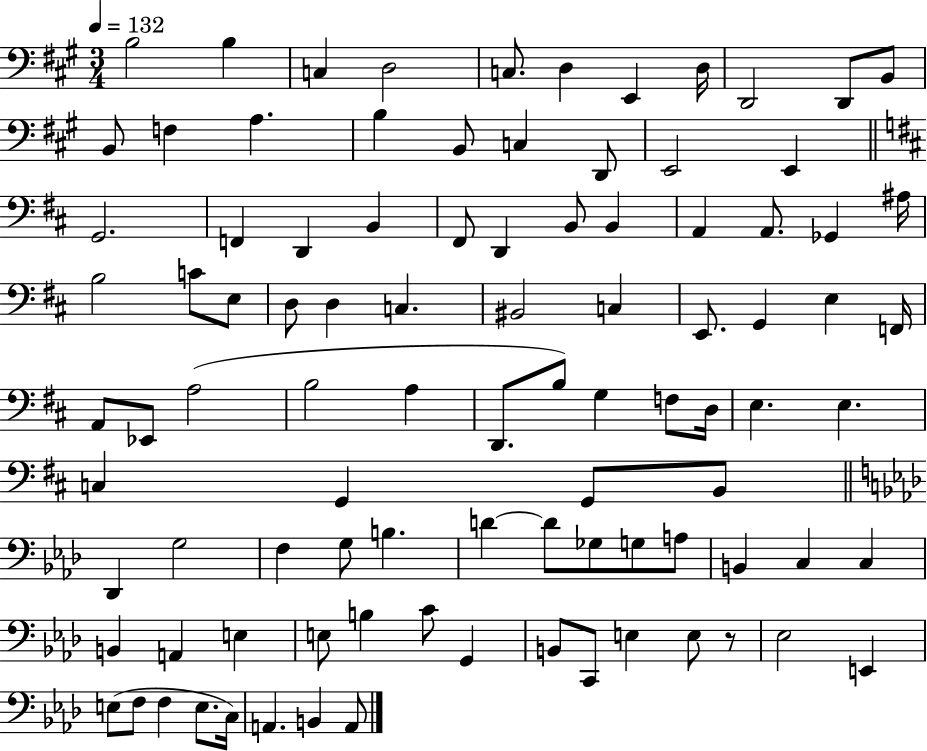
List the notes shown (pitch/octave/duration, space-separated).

B3/h B3/q C3/q D3/h C3/e. D3/q E2/q D3/s D2/h D2/e B2/e B2/e F3/q A3/q. B3/q B2/e C3/q D2/e E2/h E2/q G2/h. F2/q D2/q B2/q F#2/e D2/q B2/e B2/q A2/q A2/e. Gb2/q A#3/s B3/h C4/e E3/e D3/e D3/q C3/q. B#2/h C3/q E2/e. G2/q E3/q F2/s A2/e Eb2/e A3/h B3/h A3/q D2/e. B3/e G3/q F3/e D3/s E3/q. E3/q. C3/q G2/q G2/e B2/e Db2/q G3/h F3/q G3/e B3/q. D4/q D4/e Gb3/e G3/e A3/e B2/q C3/q C3/q B2/q A2/q E3/q E3/e B3/q C4/e G2/q B2/e C2/e E3/q E3/e R/e Eb3/h E2/q E3/e F3/e F3/q E3/e. C3/s A2/q. B2/q A2/e